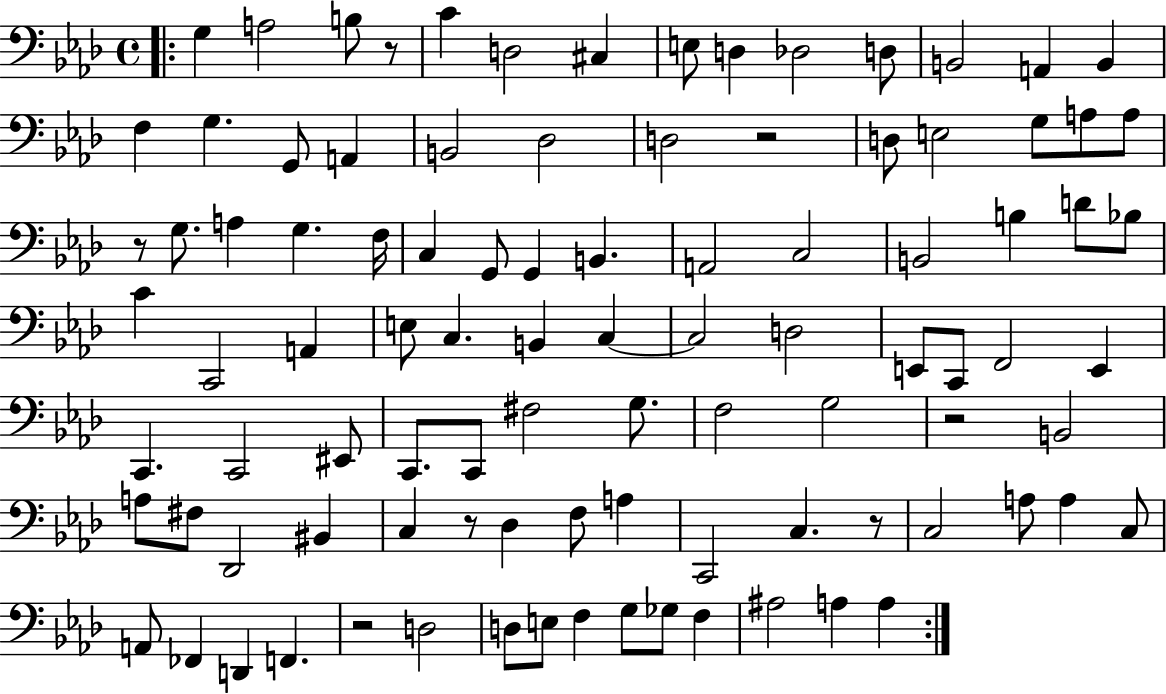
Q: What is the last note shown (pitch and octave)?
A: A3